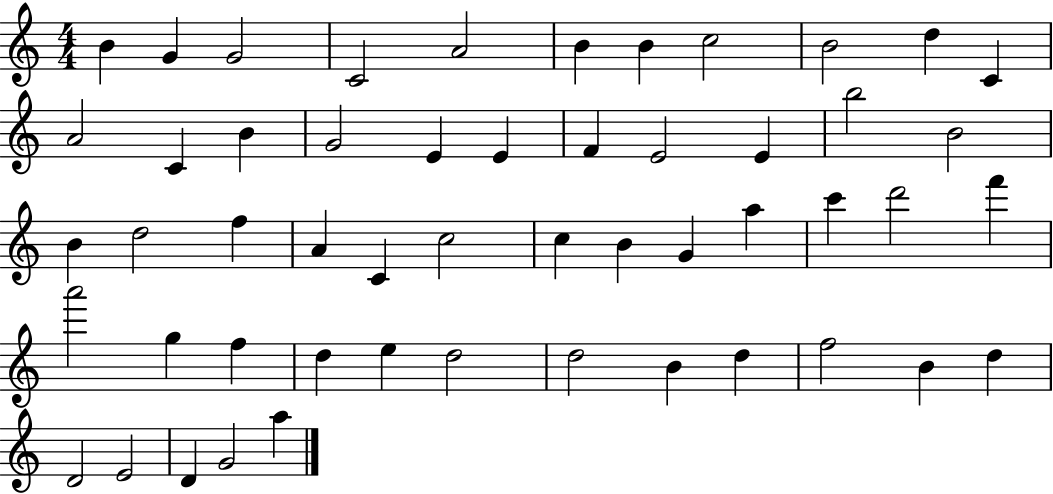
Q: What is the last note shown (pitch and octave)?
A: A5